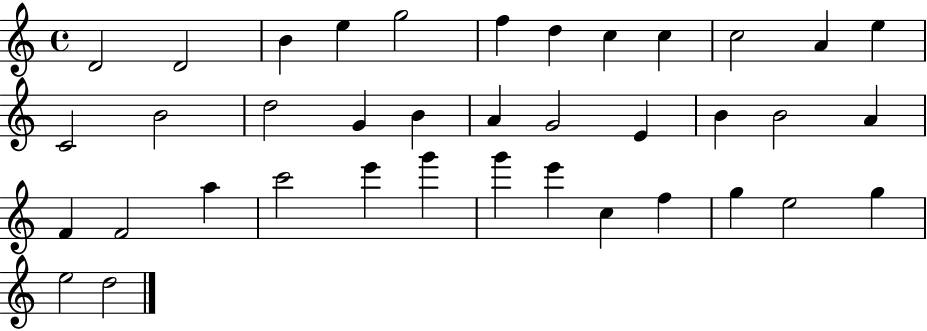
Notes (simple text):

D4/h D4/h B4/q E5/q G5/h F5/q D5/q C5/q C5/q C5/h A4/q E5/q C4/h B4/h D5/h G4/q B4/q A4/q G4/h E4/q B4/q B4/h A4/q F4/q F4/h A5/q C6/h E6/q G6/q G6/q E6/q C5/q F5/q G5/q E5/h G5/q E5/h D5/h